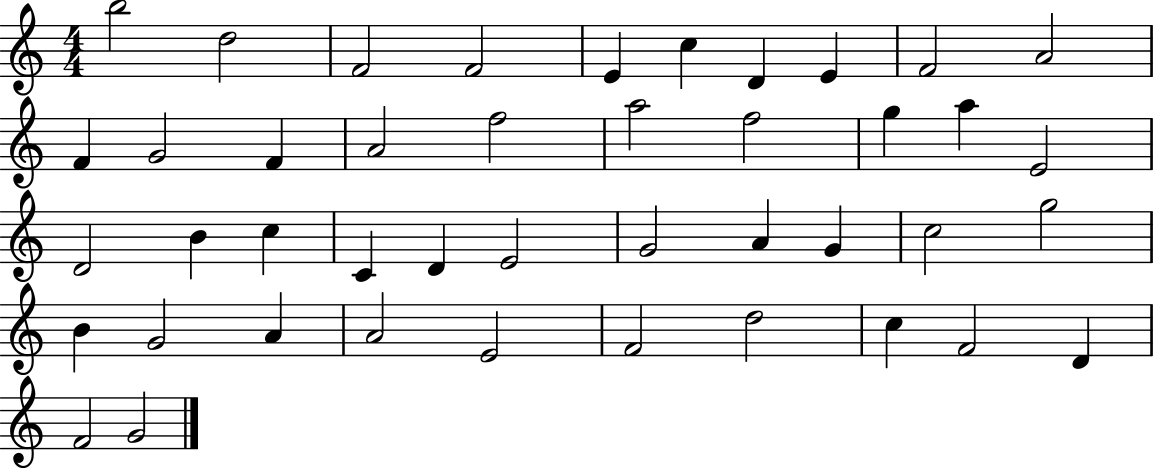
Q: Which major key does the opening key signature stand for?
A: C major